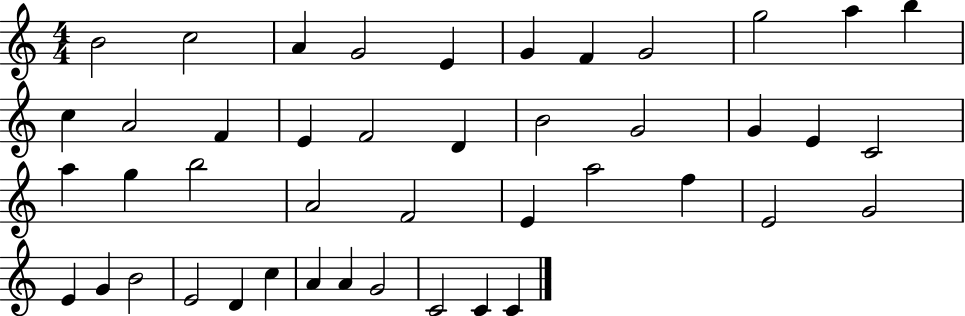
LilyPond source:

{
  \clef treble
  \numericTimeSignature
  \time 4/4
  \key c \major
  b'2 c''2 | a'4 g'2 e'4 | g'4 f'4 g'2 | g''2 a''4 b''4 | \break c''4 a'2 f'4 | e'4 f'2 d'4 | b'2 g'2 | g'4 e'4 c'2 | \break a''4 g''4 b''2 | a'2 f'2 | e'4 a''2 f''4 | e'2 g'2 | \break e'4 g'4 b'2 | e'2 d'4 c''4 | a'4 a'4 g'2 | c'2 c'4 c'4 | \break \bar "|."
}